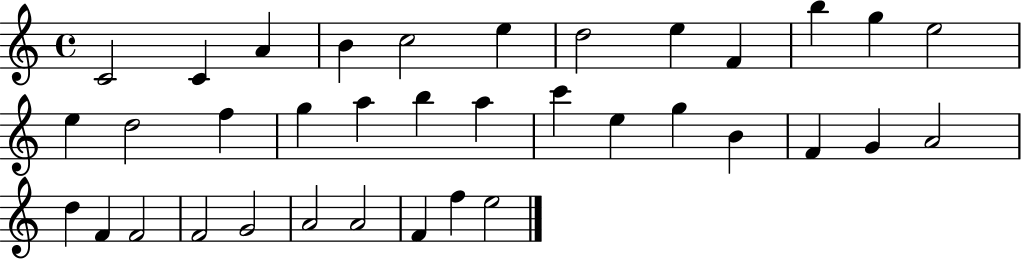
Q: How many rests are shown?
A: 0